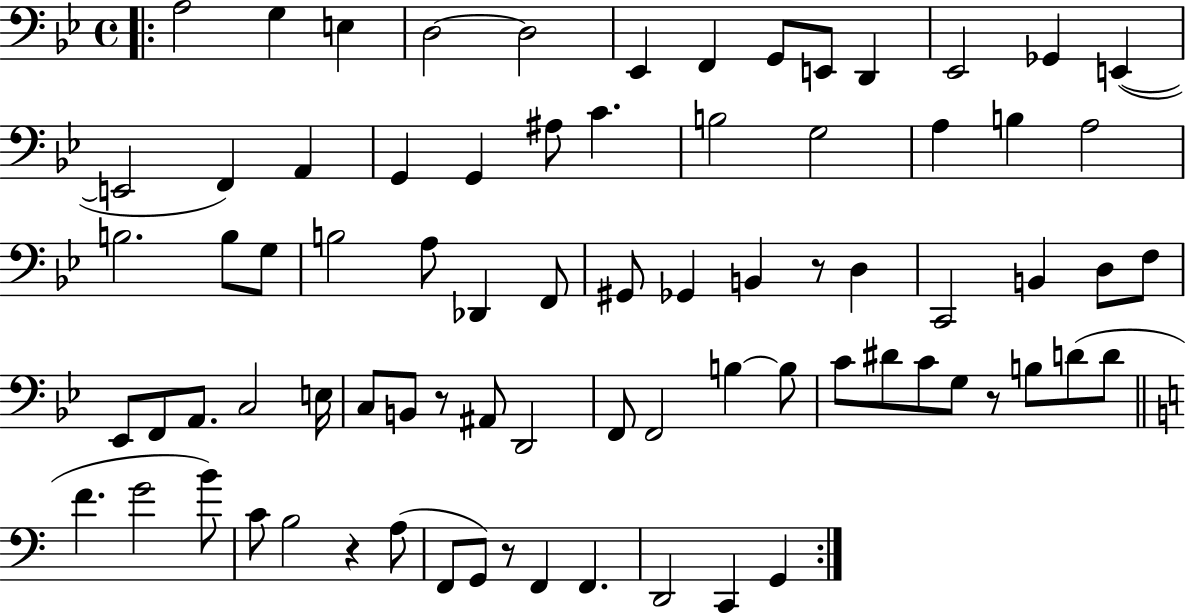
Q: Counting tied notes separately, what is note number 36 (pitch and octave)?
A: D3